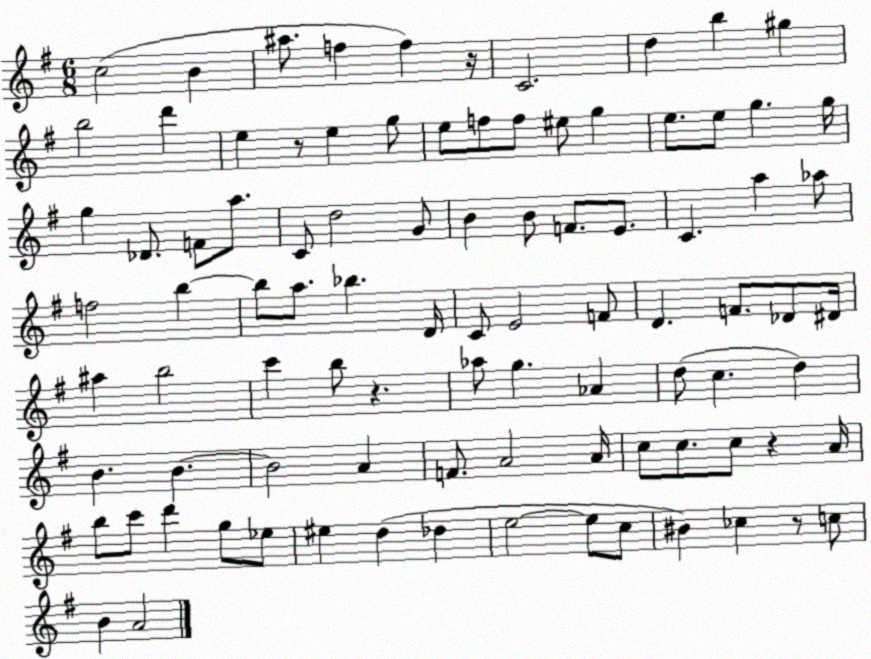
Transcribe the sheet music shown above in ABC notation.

X:1
T:
M:6/8
L:1/8
K:G
(c4 B2 | ^a3/2 =f2 =f2) z/2 | C6 | d2 b2 ^g2 |
b4 d'2 | e2 z e2 g | e =f =f ^e g2 | e3/2 e g3 g/2 |
g2 _D3/2 =F a3/2 | C d4 G | B2 B =F3/2 E3/2 | C3 a2 _a |
=f4 b2- | b a3/2 _b3 D/2 | C E4 =F | D3 =F3/2 _D ^D/2 |
^a2 b4 | c'2 b z3 | _a g3 _A2 | (d c3 d2) |
B3 B3- | B4 A2 | =F3/2 A4 A/2 | c c3/2 c z2 A/2 |
b c' d'2 g _e | ^e2 (d2 _d2 | e4- e c | ^B2) _c2 z =c |
B2 A4 |]